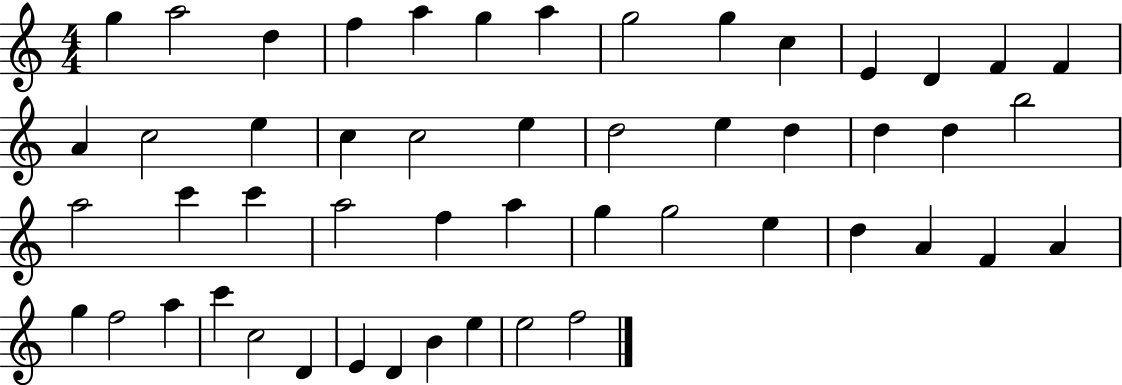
X:1
T:
M:4/4
L:1/8
K:C
g2 a4 d2 | f2 a2 g2 a2 | g4 g2 c2 | E2 D2 F2 F2 |
A2 c4 e2 | c2 c4 e2 | d4 e2 d2 | d2 d2 b4 |
a4 c'2 c'2 | a4 f2 a2 | g2 g4 e2 | d2 A2 F2 A2 |
g2 f4 a2 | c'2 c4 D2 | E2 D2 B2 e2 | e4 f4 |]